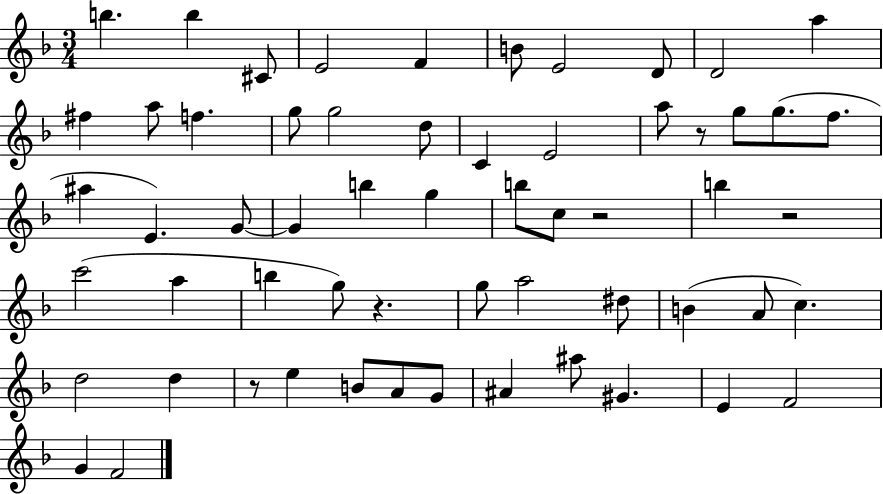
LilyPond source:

{
  \clef treble
  \numericTimeSignature
  \time 3/4
  \key f \major
  b''4. b''4 cis'8 | e'2 f'4 | b'8 e'2 d'8 | d'2 a''4 | \break fis''4 a''8 f''4. | g''8 g''2 d''8 | c'4 e'2 | a''8 r8 g''8 g''8.( f''8. | \break ais''4 e'4.) g'8~ | g'4 b''4 g''4 | b''8 c''8 r2 | b''4 r2 | \break c'''2( a''4 | b''4 g''8) r4. | g''8 a''2 dis''8 | b'4( a'8 c''4.) | \break d''2 d''4 | r8 e''4 b'8 a'8 g'8 | ais'4 ais''8 gis'4. | e'4 f'2 | \break g'4 f'2 | \bar "|."
}